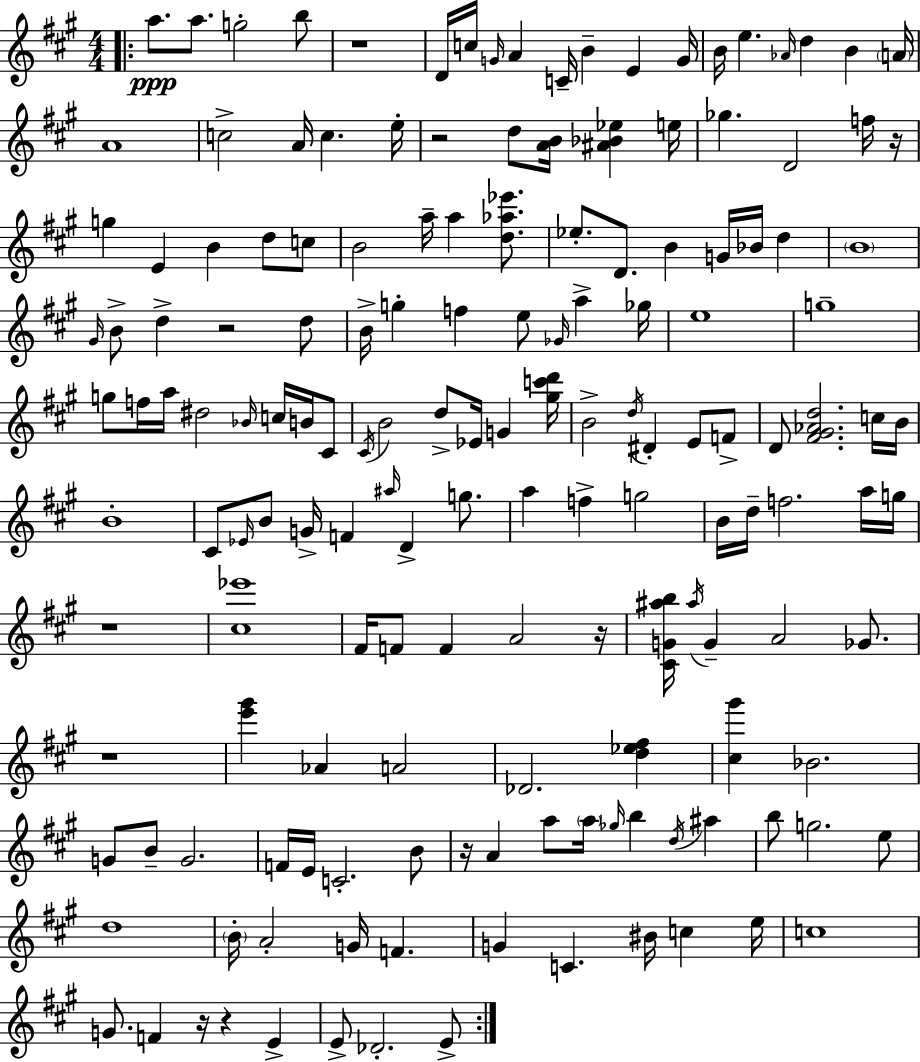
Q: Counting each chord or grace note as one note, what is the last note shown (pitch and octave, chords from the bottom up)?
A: E4